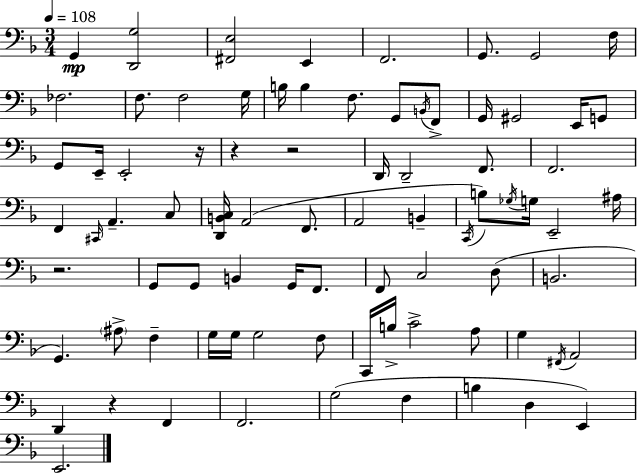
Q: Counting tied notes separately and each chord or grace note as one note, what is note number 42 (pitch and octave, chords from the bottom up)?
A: G3